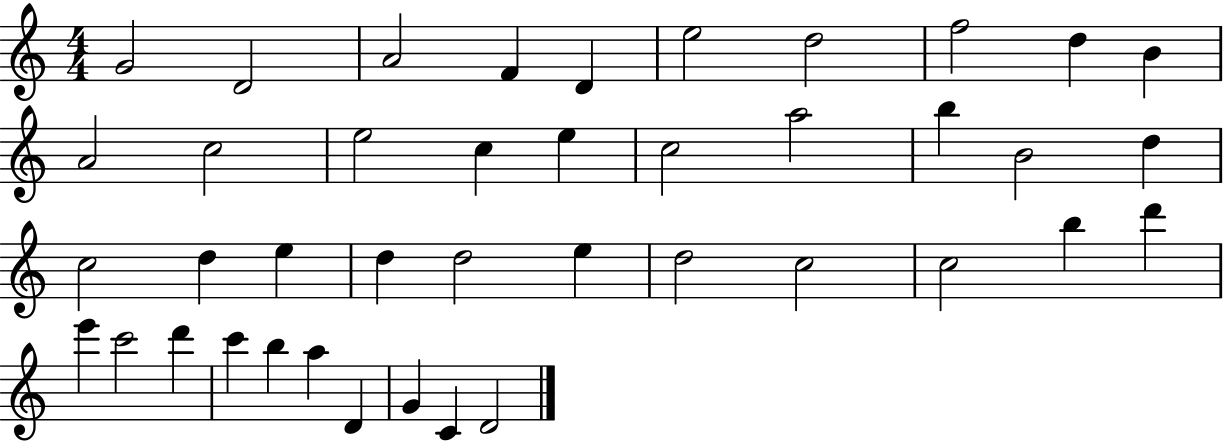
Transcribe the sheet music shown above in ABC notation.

X:1
T:
M:4/4
L:1/8
K:C
G4 D4 | A4 F2 D2 | e4 d4 | f4 d2 B2 |
A4 c4 | e4 c2 e2 | c4 a4 | b2 B4 d2 |
c4 d2 e2 | d2 d4 e2 | d4 c4 | c4 b2 d'2 |
e'2 c'4 d'2 | c'2 b2 a2 D2 | G2 C2 D4 |]